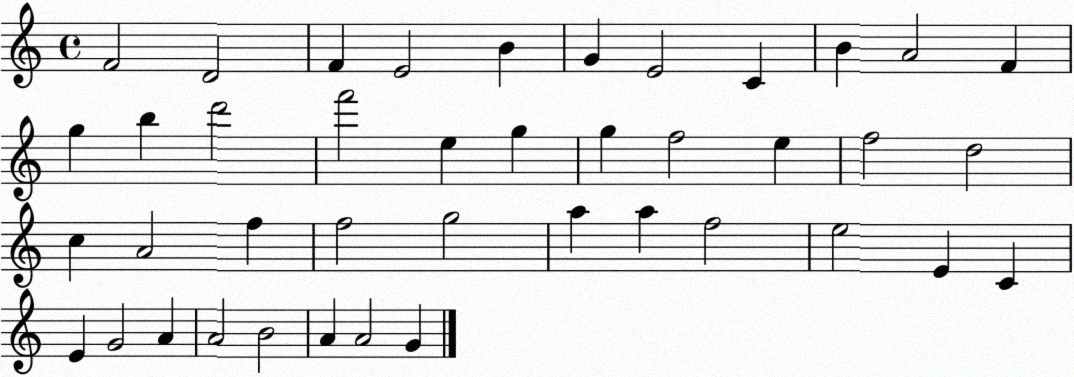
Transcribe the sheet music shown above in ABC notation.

X:1
T:
M:C
L:1/8
K:C
F4 D4 | F2 E4 B2 | G2 E4 C2 | B2 A4 F2 |
g2 b2 d'4 | f'4 e2 g2 | g2 f4 e2 | f4 d4 |
c2 A4 f2 | f4 g4 | a2 a2 f4 | e4 E2 C2 |
E2 G4 A2 | A4 B4 | A2 A4 G2 |]